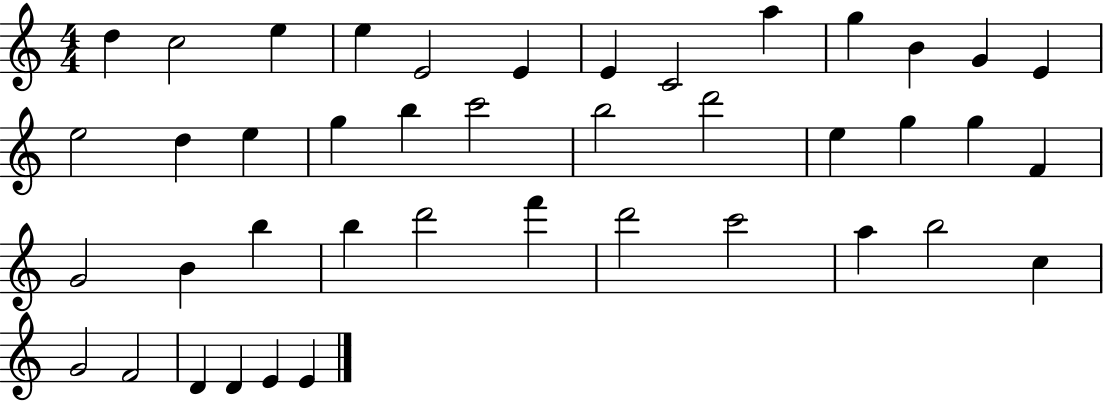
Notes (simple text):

D5/q C5/h E5/q E5/q E4/h E4/q E4/q C4/h A5/q G5/q B4/q G4/q E4/q E5/h D5/q E5/q G5/q B5/q C6/h B5/h D6/h E5/q G5/q G5/q F4/q G4/h B4/q B5/q B5/q D6/h F6/q D6/h C6/h A5/q B5/h C5/q G4/h F4/h D4/q D4/q E4/q E4/q